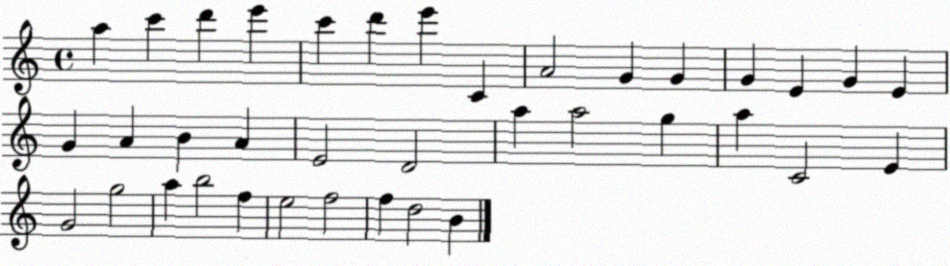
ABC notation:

X:1
T:
M:C
L:1/8
K:C
a2 c'2 d'2 e'2 | c'2 d'2 e'2 C2 | A4 G2 G2 | G2 E2 G2 E2 |
G2 A2 B2 A2 | E4 D4 | a2 a4 g2 | a2 C4 E2 |
G4 g4 | a2 b4 f2 | e4 f4 | f2 d4 B2 |]